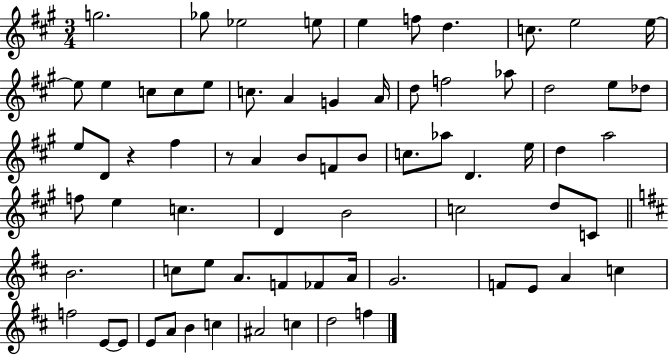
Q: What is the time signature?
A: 3/4